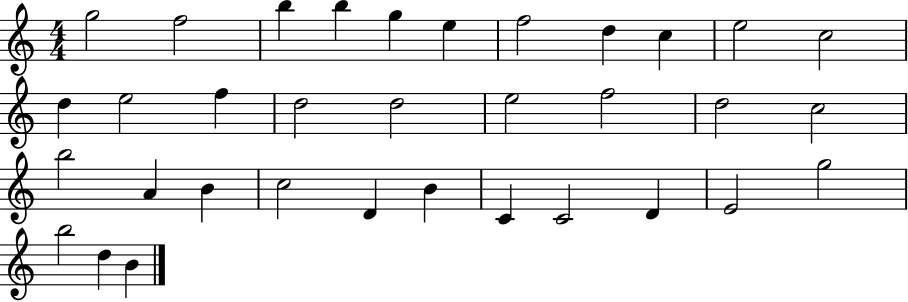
X:1
T:
M:4/4
L:1/8
K:C
g4 f4 | b2 b2 g2 e2 | f4 d2 c2 | e4 c4 |
d2 e4 f2 | d4 d4 | e4 f4 | d4 c4 |
b4 A2 B2 | c4 D2 B2 | C2 C4 D2 | E4 g4 |
b4 d2 B2 |]